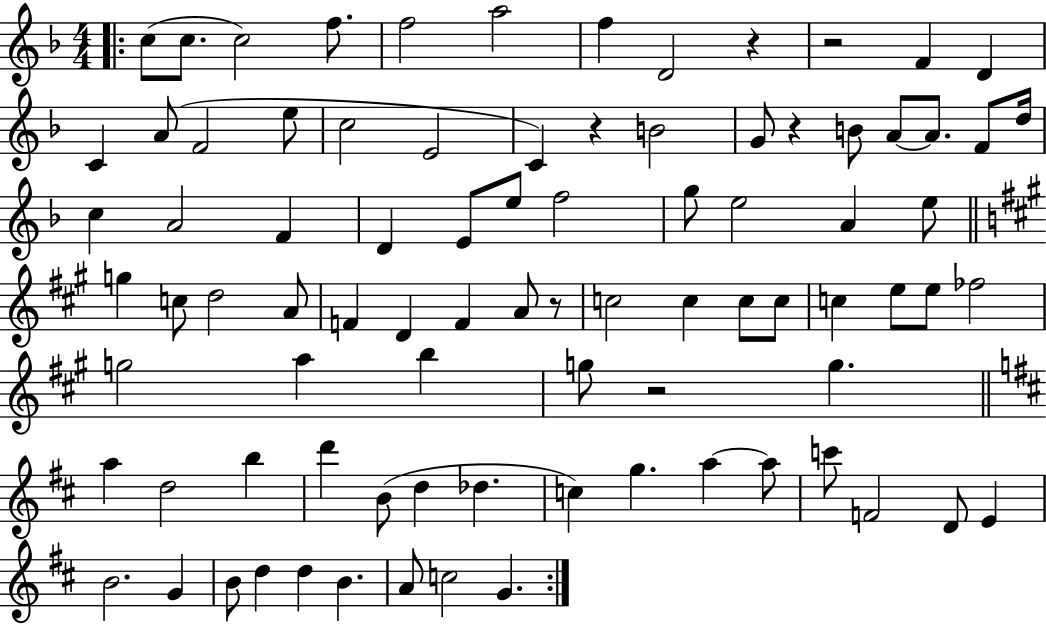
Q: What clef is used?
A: treble